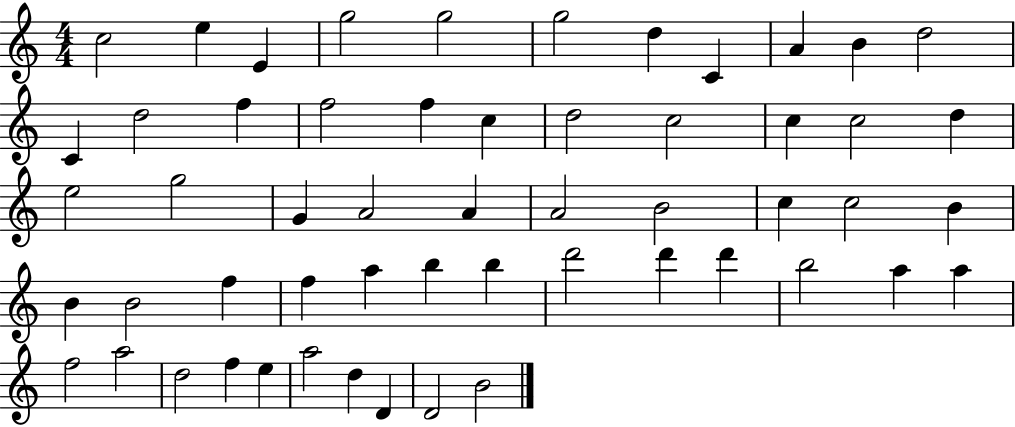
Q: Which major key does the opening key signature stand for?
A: C major